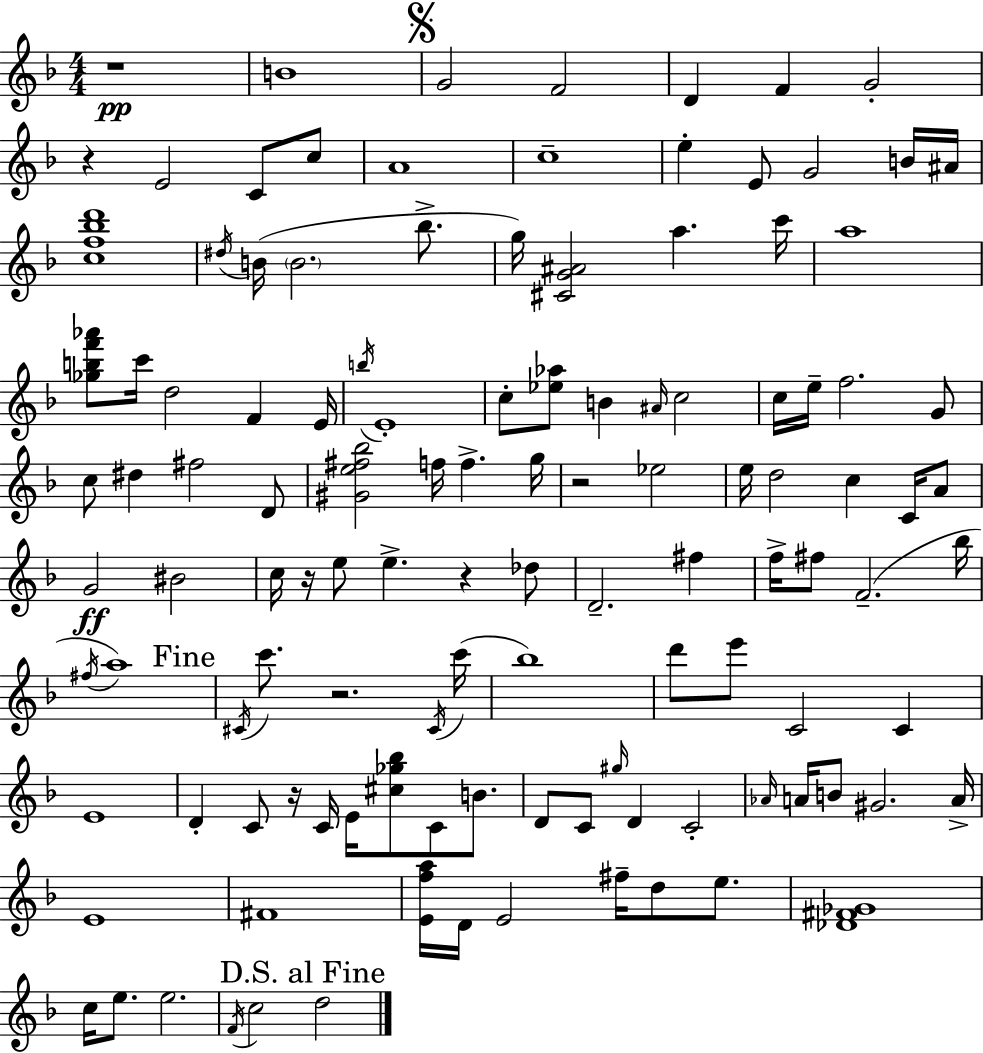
X:1
T:
M:4/4
L:1/8
K:F
!pp!z8 | =B8 !segno!| G4 F4 | D2 F2 .G4 |
z2 E4 C c | A8 | !tenuto!c8 | .e2 E G4 =B/2 ^A/2 |
[cfbd']8 | {/^d/2} (=B/2 =B6 !accent!_b3/2 | g/2) [^CG^A]4 =a3 =c'/2 | a8 |
[_g=bf'_a'] c'/2 d4 F2 E/2 | {/=b/2} .E8 | .c [_e_a] =B2 {^A/2} c4 | c/2 !tenuto!e/2 f6 G |
c ^d2 ^f4 =D | [^Ge^fb]4 =f/2 !accent!=f3 =g/2 | z4 _e4 | e/2 d4 c2 C/2 A |
!ff!G4 ^B4 | c/2 z/2 e !accent!e3 z2 _d | !tenuto!D6 ^f2 | !accent!f/2 ^f (!tenuto!=F6 b/2 |
{/^f/2} a8) "^Fine"| {/^C/2} =c'3/2 z6 {/^C/2} (=c'/2 | b8) | d' e' C4 C2 |
E8 | .D2 C z/2 C/2 E/2 [^c_gb] =C =B3/2 | D C {^g/2} D2 .C4 | {_A/2} =A/2 =B ^G6 !accent!=A/2 |
E8 | ^F8 | [Efa]/2 D/2 E4 !tenuto!^f/2 d e3/2 | [_D^F_G]8 |
c/2 e3/2 e6 | {/F/2} c4 d4 "^D.S. al Fine"|]